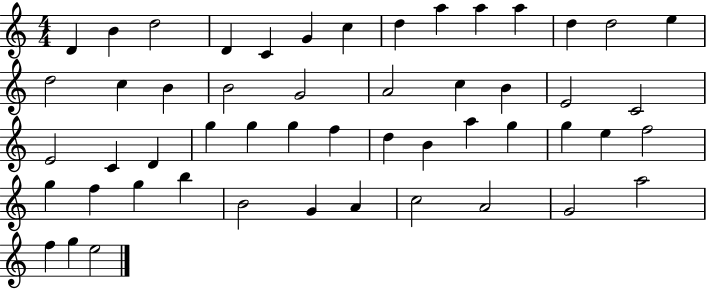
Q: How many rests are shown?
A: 0